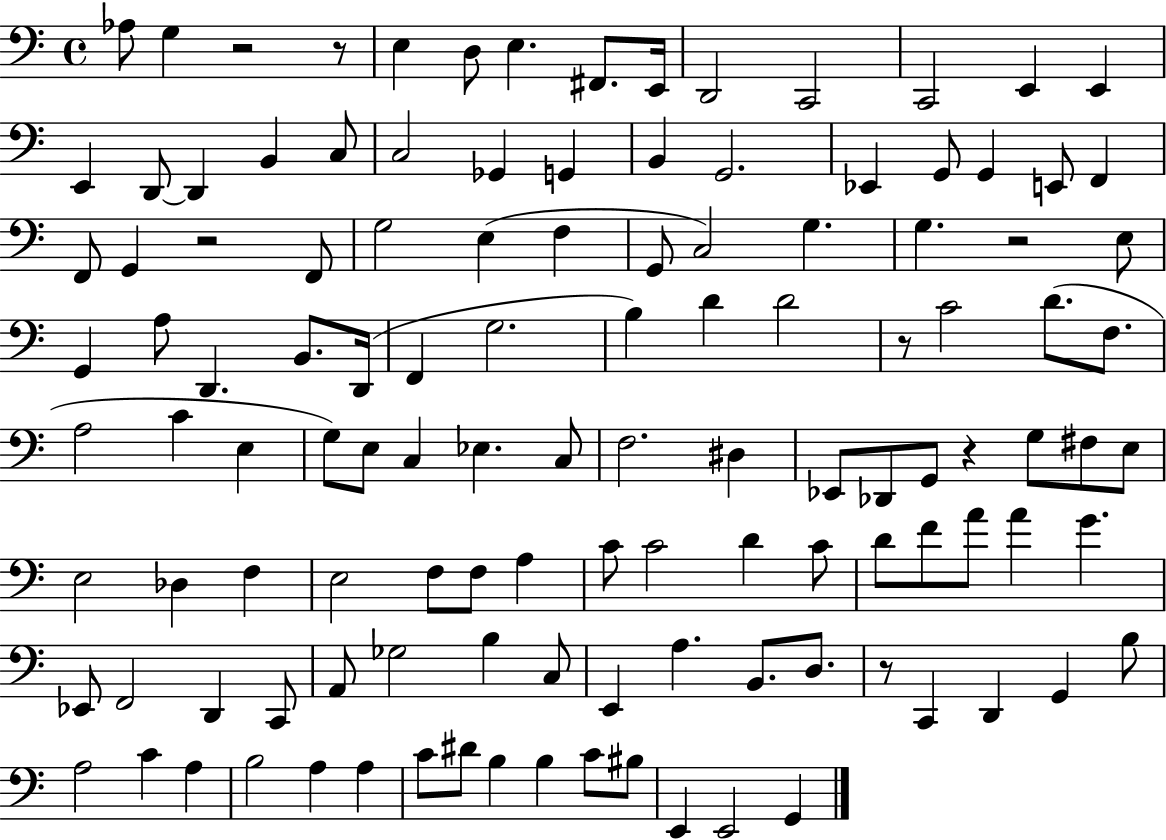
{
  \clef bass
  \time 4/4
  \defaultTimeSignature
  \key c \major
  aes8 g4 r2 r8 | e4 d8 e4. fis,8. e,16 | d,2 c,2 | c,2 e,4 e,4 | \break e,4 d,8~ d,4 b,4 c8 | c2 ges,4 g,4 | b,4 g,2. | ees,4 g,8 g,4 e,8 f,4 | \break f,8 g,4 r2 f,8 | g2 e4( f4 | g,8 c2) g4. | g4. r2 e8 | \break g,4 a8 d,4. b,8. d,16( | f,4 g2. | b4) d'4 d'2 | r8 c'2 d'8.( f8. | \break a2 c'4 e4 | g8) e8 c4 ees4. c8 | f2. dis4 | ees,8 des,8 g,8 r4 g8 fis8 e8 | \break e2 des4 f4 | e2 f8 f8 a4 | c'8 c'2 d'4 c'8 | d'8 f'8 a'8 a'4 g'4. | \break ees,8 f,2 d,4 c,8 | a,8 ges2 b4 c8 | e,4 a4. b,8. d8. | r8 c,4 d,4 g,4 b8 | \break a2 c'4 a4 | b2 a4 a4 | c'8 dis'8 b4 b4 c'8 bis8 | e,4 e,2 g,4 | \break \bar "|."
}